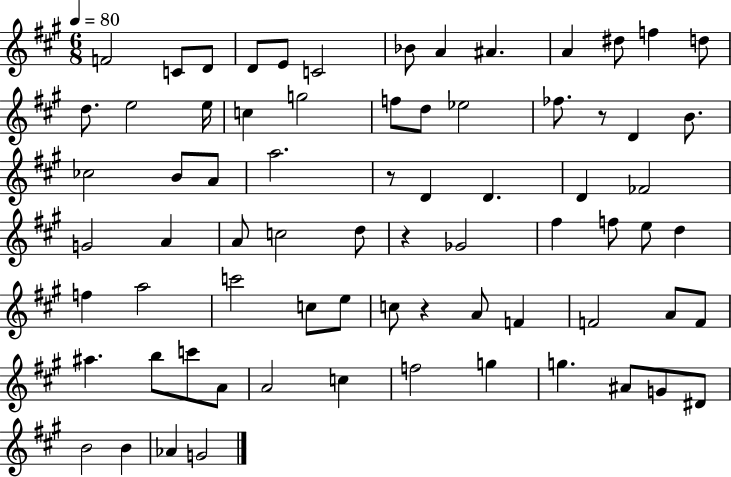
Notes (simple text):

F4/h C4/e D4/e D4/e E4/e C4/h Bb4/e A4/q A#4/q. A4/q D#5/e F5/q D5/e D5/e. E5/h E5/s C5/q G5/h F5/e D5/e Eb5/h Fb5/e. R/e D4/q B4/e. Cb5/h B4/e A4/e A5/h. R/e D4/q D4/q. D4/q Fb4/h G4/h A4/q A4/e C5/h D5/e R/q Gb4/h F#5/q F5/e E5/e D5/q F5/q A5/h C6/h C5/e E5/e C5/e R/q A4/e F4/q F4/h A4/e F4/e A#5/q. B5/e C6/e A4/e A4/h C5/q F5/h G5/q G5/q. A#4/e G4/e D#4/e B4/h B4/q Ab4/q G4/h